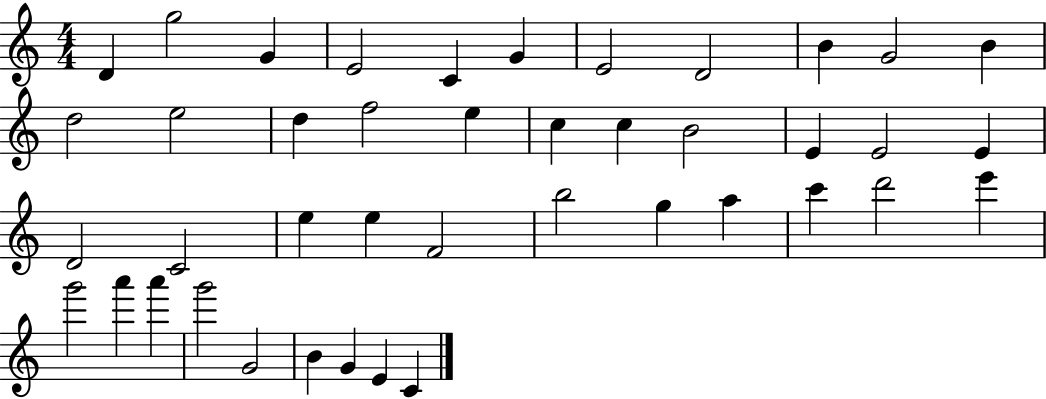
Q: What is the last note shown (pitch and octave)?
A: C4